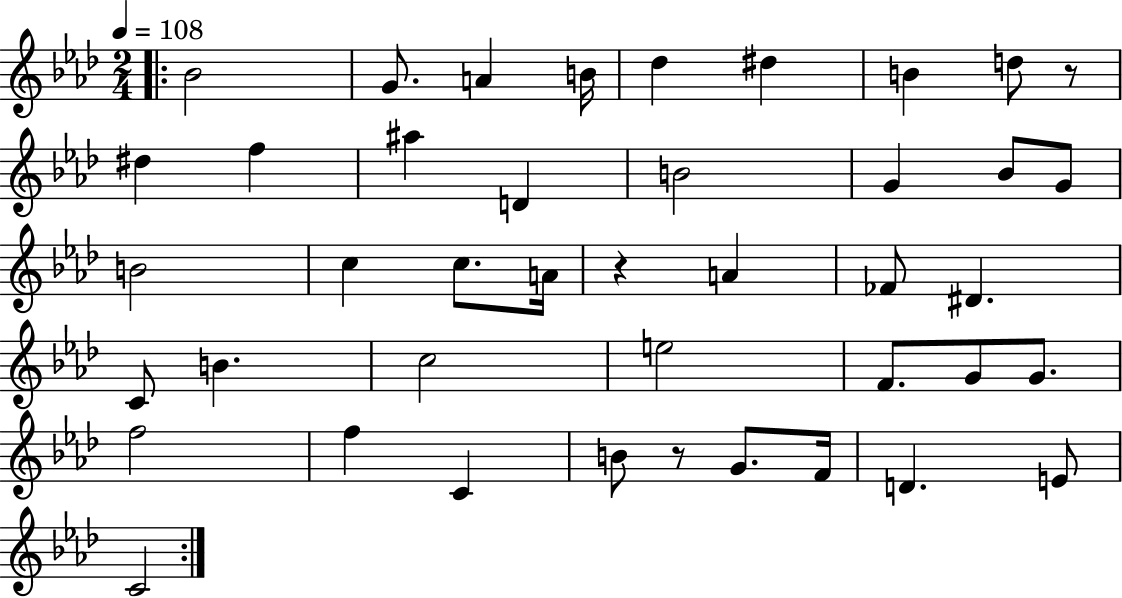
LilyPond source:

{
  \clef treble
  \numericTimeSignature
  \time 2/4
  \key aes \major
  \tempo 4 = 108
  \repeat volta 2 { \bar ".|:" bes'2 | g'8. a'4 b'16 | des''4 dis''4 | b'4 d''8 r8 | \break dis''4 f''4 | ais''4 d'4 | b'2 | g'4 bes'8 g'8 | \break b'2 | c''4 c''8. a'16 | r4 a'4 | fes'8 dis'4. | \break c'8 b'4. | c''2 | e''2 | f'8. g'8 g'8. | \break f''2 | f''4 c'4 | b'8 r8 g'8. f'16 | d'4. e'8 | \break c'2 | }
}